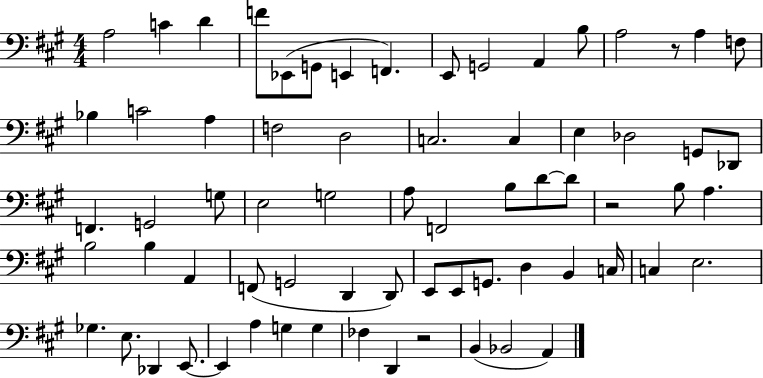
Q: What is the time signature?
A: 4/4